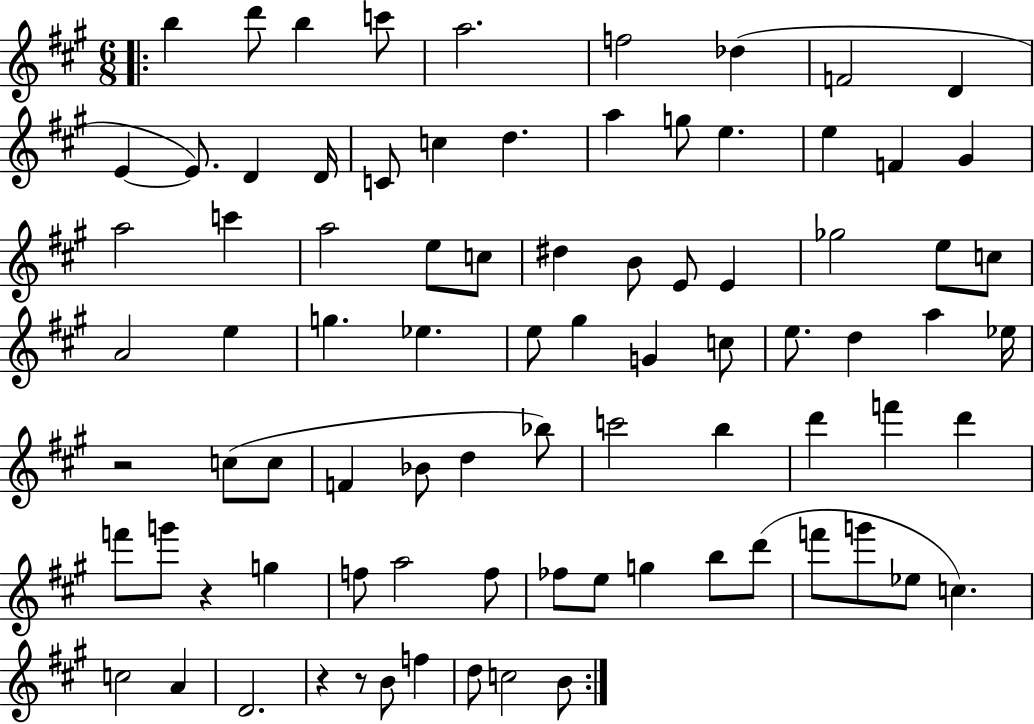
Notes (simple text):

B5/q D6/e B5/q C6/e A5/h. F5/h Db5/q F4/h D4/q E4/q E4/e. D4/q D4/s C4/e C5/q D5/q. A5/q G5/e E5/q. E5/q F4/q G#4/q A5/h C6/q A5/h E5/e C5/e D#5/q B4/e E4/e E4/q Gb5/h E5/e C5/e A4/h E5/q G5/q. Eb5/q. E5/e G#5/q G4/q C5/e E5/e. D5/q A5/q Eb5/s R/h C5/e C5/e F4/q Bb4/e D5/q Bb5/e C6/h B5/q D6/q F6/q D6/q F6/e G6/e R/q G5/q F5/e A5/h F5/e Fb5/e E5/e G5/q B5/e D6/e F6/e G6/e Eb5/e C5/q. C5/h A4/q D4/h. R/q R/e B4/e F5/q D5/e C5/h B4/e